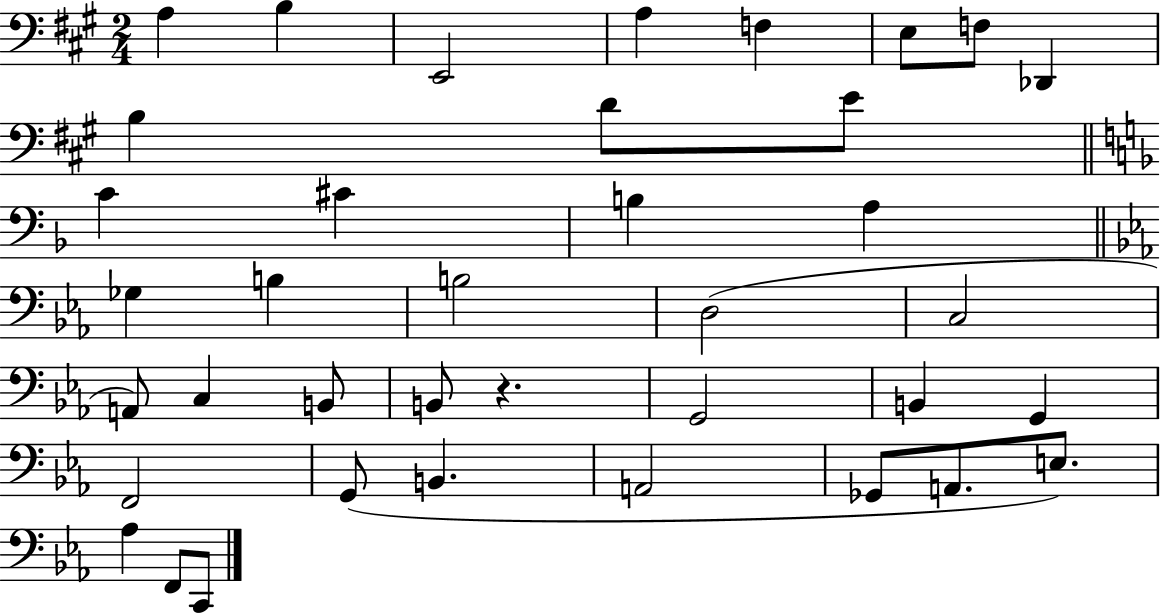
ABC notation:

X:1
T:
M:2/4
L:1/8
K:A clef=bass
A,2 B,2 | E,,4 | A,2 =F,2 | E, =F, _D,,2 |
B,2 D E ||
K:F clef=bass
C2 ^C2 | =B,2 A,2 ||
K:Eb clef=bass
_G,2 =B,2 | =B,4 | (D,4 | C,4 |
=A,,) C,2 =B,, | =B,, z3 | G,,4 | =B,,2 G,,2 |
F,,4 | (G,, =B,,3 | =A,,4 | _G,, =A,,3/2 =E,3/2) |
A,2 F,, C,, |]